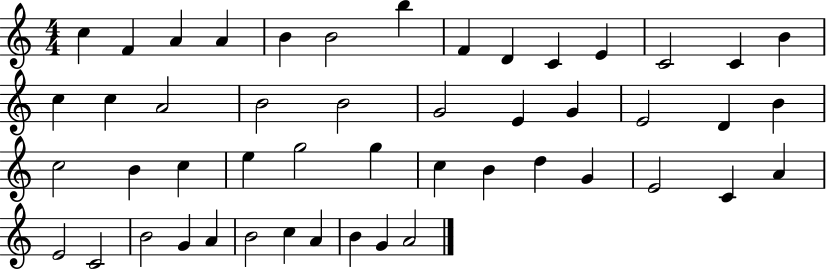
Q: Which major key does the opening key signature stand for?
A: C major